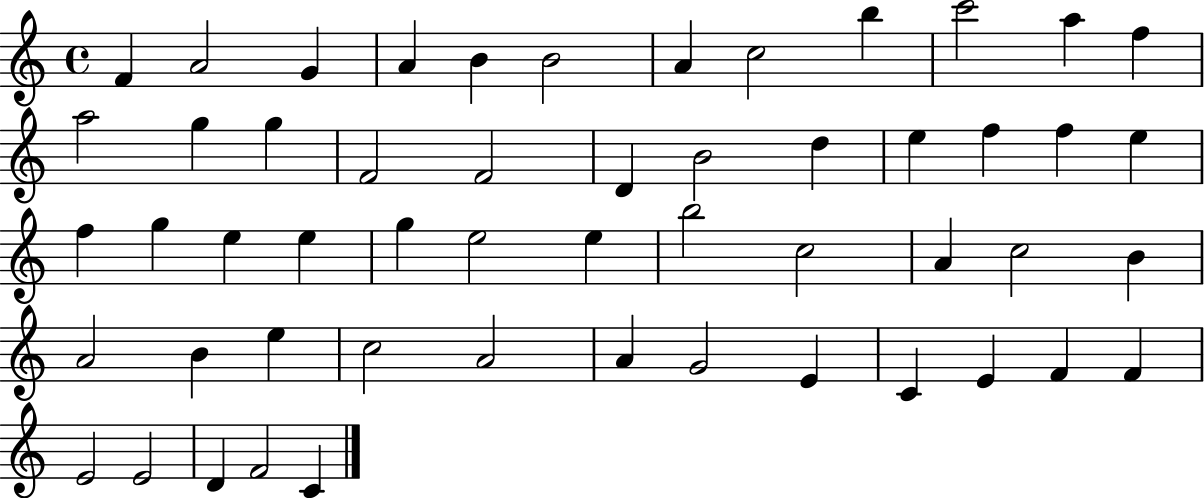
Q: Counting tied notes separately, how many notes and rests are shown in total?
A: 53